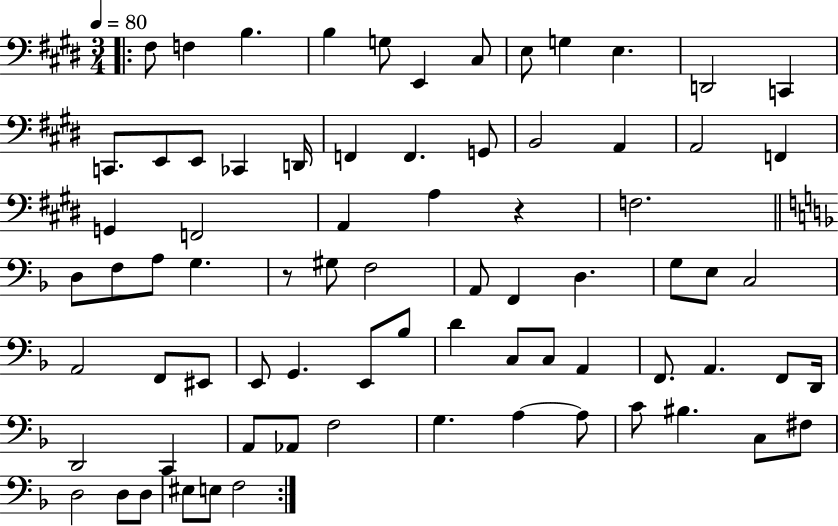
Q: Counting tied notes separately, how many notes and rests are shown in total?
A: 76